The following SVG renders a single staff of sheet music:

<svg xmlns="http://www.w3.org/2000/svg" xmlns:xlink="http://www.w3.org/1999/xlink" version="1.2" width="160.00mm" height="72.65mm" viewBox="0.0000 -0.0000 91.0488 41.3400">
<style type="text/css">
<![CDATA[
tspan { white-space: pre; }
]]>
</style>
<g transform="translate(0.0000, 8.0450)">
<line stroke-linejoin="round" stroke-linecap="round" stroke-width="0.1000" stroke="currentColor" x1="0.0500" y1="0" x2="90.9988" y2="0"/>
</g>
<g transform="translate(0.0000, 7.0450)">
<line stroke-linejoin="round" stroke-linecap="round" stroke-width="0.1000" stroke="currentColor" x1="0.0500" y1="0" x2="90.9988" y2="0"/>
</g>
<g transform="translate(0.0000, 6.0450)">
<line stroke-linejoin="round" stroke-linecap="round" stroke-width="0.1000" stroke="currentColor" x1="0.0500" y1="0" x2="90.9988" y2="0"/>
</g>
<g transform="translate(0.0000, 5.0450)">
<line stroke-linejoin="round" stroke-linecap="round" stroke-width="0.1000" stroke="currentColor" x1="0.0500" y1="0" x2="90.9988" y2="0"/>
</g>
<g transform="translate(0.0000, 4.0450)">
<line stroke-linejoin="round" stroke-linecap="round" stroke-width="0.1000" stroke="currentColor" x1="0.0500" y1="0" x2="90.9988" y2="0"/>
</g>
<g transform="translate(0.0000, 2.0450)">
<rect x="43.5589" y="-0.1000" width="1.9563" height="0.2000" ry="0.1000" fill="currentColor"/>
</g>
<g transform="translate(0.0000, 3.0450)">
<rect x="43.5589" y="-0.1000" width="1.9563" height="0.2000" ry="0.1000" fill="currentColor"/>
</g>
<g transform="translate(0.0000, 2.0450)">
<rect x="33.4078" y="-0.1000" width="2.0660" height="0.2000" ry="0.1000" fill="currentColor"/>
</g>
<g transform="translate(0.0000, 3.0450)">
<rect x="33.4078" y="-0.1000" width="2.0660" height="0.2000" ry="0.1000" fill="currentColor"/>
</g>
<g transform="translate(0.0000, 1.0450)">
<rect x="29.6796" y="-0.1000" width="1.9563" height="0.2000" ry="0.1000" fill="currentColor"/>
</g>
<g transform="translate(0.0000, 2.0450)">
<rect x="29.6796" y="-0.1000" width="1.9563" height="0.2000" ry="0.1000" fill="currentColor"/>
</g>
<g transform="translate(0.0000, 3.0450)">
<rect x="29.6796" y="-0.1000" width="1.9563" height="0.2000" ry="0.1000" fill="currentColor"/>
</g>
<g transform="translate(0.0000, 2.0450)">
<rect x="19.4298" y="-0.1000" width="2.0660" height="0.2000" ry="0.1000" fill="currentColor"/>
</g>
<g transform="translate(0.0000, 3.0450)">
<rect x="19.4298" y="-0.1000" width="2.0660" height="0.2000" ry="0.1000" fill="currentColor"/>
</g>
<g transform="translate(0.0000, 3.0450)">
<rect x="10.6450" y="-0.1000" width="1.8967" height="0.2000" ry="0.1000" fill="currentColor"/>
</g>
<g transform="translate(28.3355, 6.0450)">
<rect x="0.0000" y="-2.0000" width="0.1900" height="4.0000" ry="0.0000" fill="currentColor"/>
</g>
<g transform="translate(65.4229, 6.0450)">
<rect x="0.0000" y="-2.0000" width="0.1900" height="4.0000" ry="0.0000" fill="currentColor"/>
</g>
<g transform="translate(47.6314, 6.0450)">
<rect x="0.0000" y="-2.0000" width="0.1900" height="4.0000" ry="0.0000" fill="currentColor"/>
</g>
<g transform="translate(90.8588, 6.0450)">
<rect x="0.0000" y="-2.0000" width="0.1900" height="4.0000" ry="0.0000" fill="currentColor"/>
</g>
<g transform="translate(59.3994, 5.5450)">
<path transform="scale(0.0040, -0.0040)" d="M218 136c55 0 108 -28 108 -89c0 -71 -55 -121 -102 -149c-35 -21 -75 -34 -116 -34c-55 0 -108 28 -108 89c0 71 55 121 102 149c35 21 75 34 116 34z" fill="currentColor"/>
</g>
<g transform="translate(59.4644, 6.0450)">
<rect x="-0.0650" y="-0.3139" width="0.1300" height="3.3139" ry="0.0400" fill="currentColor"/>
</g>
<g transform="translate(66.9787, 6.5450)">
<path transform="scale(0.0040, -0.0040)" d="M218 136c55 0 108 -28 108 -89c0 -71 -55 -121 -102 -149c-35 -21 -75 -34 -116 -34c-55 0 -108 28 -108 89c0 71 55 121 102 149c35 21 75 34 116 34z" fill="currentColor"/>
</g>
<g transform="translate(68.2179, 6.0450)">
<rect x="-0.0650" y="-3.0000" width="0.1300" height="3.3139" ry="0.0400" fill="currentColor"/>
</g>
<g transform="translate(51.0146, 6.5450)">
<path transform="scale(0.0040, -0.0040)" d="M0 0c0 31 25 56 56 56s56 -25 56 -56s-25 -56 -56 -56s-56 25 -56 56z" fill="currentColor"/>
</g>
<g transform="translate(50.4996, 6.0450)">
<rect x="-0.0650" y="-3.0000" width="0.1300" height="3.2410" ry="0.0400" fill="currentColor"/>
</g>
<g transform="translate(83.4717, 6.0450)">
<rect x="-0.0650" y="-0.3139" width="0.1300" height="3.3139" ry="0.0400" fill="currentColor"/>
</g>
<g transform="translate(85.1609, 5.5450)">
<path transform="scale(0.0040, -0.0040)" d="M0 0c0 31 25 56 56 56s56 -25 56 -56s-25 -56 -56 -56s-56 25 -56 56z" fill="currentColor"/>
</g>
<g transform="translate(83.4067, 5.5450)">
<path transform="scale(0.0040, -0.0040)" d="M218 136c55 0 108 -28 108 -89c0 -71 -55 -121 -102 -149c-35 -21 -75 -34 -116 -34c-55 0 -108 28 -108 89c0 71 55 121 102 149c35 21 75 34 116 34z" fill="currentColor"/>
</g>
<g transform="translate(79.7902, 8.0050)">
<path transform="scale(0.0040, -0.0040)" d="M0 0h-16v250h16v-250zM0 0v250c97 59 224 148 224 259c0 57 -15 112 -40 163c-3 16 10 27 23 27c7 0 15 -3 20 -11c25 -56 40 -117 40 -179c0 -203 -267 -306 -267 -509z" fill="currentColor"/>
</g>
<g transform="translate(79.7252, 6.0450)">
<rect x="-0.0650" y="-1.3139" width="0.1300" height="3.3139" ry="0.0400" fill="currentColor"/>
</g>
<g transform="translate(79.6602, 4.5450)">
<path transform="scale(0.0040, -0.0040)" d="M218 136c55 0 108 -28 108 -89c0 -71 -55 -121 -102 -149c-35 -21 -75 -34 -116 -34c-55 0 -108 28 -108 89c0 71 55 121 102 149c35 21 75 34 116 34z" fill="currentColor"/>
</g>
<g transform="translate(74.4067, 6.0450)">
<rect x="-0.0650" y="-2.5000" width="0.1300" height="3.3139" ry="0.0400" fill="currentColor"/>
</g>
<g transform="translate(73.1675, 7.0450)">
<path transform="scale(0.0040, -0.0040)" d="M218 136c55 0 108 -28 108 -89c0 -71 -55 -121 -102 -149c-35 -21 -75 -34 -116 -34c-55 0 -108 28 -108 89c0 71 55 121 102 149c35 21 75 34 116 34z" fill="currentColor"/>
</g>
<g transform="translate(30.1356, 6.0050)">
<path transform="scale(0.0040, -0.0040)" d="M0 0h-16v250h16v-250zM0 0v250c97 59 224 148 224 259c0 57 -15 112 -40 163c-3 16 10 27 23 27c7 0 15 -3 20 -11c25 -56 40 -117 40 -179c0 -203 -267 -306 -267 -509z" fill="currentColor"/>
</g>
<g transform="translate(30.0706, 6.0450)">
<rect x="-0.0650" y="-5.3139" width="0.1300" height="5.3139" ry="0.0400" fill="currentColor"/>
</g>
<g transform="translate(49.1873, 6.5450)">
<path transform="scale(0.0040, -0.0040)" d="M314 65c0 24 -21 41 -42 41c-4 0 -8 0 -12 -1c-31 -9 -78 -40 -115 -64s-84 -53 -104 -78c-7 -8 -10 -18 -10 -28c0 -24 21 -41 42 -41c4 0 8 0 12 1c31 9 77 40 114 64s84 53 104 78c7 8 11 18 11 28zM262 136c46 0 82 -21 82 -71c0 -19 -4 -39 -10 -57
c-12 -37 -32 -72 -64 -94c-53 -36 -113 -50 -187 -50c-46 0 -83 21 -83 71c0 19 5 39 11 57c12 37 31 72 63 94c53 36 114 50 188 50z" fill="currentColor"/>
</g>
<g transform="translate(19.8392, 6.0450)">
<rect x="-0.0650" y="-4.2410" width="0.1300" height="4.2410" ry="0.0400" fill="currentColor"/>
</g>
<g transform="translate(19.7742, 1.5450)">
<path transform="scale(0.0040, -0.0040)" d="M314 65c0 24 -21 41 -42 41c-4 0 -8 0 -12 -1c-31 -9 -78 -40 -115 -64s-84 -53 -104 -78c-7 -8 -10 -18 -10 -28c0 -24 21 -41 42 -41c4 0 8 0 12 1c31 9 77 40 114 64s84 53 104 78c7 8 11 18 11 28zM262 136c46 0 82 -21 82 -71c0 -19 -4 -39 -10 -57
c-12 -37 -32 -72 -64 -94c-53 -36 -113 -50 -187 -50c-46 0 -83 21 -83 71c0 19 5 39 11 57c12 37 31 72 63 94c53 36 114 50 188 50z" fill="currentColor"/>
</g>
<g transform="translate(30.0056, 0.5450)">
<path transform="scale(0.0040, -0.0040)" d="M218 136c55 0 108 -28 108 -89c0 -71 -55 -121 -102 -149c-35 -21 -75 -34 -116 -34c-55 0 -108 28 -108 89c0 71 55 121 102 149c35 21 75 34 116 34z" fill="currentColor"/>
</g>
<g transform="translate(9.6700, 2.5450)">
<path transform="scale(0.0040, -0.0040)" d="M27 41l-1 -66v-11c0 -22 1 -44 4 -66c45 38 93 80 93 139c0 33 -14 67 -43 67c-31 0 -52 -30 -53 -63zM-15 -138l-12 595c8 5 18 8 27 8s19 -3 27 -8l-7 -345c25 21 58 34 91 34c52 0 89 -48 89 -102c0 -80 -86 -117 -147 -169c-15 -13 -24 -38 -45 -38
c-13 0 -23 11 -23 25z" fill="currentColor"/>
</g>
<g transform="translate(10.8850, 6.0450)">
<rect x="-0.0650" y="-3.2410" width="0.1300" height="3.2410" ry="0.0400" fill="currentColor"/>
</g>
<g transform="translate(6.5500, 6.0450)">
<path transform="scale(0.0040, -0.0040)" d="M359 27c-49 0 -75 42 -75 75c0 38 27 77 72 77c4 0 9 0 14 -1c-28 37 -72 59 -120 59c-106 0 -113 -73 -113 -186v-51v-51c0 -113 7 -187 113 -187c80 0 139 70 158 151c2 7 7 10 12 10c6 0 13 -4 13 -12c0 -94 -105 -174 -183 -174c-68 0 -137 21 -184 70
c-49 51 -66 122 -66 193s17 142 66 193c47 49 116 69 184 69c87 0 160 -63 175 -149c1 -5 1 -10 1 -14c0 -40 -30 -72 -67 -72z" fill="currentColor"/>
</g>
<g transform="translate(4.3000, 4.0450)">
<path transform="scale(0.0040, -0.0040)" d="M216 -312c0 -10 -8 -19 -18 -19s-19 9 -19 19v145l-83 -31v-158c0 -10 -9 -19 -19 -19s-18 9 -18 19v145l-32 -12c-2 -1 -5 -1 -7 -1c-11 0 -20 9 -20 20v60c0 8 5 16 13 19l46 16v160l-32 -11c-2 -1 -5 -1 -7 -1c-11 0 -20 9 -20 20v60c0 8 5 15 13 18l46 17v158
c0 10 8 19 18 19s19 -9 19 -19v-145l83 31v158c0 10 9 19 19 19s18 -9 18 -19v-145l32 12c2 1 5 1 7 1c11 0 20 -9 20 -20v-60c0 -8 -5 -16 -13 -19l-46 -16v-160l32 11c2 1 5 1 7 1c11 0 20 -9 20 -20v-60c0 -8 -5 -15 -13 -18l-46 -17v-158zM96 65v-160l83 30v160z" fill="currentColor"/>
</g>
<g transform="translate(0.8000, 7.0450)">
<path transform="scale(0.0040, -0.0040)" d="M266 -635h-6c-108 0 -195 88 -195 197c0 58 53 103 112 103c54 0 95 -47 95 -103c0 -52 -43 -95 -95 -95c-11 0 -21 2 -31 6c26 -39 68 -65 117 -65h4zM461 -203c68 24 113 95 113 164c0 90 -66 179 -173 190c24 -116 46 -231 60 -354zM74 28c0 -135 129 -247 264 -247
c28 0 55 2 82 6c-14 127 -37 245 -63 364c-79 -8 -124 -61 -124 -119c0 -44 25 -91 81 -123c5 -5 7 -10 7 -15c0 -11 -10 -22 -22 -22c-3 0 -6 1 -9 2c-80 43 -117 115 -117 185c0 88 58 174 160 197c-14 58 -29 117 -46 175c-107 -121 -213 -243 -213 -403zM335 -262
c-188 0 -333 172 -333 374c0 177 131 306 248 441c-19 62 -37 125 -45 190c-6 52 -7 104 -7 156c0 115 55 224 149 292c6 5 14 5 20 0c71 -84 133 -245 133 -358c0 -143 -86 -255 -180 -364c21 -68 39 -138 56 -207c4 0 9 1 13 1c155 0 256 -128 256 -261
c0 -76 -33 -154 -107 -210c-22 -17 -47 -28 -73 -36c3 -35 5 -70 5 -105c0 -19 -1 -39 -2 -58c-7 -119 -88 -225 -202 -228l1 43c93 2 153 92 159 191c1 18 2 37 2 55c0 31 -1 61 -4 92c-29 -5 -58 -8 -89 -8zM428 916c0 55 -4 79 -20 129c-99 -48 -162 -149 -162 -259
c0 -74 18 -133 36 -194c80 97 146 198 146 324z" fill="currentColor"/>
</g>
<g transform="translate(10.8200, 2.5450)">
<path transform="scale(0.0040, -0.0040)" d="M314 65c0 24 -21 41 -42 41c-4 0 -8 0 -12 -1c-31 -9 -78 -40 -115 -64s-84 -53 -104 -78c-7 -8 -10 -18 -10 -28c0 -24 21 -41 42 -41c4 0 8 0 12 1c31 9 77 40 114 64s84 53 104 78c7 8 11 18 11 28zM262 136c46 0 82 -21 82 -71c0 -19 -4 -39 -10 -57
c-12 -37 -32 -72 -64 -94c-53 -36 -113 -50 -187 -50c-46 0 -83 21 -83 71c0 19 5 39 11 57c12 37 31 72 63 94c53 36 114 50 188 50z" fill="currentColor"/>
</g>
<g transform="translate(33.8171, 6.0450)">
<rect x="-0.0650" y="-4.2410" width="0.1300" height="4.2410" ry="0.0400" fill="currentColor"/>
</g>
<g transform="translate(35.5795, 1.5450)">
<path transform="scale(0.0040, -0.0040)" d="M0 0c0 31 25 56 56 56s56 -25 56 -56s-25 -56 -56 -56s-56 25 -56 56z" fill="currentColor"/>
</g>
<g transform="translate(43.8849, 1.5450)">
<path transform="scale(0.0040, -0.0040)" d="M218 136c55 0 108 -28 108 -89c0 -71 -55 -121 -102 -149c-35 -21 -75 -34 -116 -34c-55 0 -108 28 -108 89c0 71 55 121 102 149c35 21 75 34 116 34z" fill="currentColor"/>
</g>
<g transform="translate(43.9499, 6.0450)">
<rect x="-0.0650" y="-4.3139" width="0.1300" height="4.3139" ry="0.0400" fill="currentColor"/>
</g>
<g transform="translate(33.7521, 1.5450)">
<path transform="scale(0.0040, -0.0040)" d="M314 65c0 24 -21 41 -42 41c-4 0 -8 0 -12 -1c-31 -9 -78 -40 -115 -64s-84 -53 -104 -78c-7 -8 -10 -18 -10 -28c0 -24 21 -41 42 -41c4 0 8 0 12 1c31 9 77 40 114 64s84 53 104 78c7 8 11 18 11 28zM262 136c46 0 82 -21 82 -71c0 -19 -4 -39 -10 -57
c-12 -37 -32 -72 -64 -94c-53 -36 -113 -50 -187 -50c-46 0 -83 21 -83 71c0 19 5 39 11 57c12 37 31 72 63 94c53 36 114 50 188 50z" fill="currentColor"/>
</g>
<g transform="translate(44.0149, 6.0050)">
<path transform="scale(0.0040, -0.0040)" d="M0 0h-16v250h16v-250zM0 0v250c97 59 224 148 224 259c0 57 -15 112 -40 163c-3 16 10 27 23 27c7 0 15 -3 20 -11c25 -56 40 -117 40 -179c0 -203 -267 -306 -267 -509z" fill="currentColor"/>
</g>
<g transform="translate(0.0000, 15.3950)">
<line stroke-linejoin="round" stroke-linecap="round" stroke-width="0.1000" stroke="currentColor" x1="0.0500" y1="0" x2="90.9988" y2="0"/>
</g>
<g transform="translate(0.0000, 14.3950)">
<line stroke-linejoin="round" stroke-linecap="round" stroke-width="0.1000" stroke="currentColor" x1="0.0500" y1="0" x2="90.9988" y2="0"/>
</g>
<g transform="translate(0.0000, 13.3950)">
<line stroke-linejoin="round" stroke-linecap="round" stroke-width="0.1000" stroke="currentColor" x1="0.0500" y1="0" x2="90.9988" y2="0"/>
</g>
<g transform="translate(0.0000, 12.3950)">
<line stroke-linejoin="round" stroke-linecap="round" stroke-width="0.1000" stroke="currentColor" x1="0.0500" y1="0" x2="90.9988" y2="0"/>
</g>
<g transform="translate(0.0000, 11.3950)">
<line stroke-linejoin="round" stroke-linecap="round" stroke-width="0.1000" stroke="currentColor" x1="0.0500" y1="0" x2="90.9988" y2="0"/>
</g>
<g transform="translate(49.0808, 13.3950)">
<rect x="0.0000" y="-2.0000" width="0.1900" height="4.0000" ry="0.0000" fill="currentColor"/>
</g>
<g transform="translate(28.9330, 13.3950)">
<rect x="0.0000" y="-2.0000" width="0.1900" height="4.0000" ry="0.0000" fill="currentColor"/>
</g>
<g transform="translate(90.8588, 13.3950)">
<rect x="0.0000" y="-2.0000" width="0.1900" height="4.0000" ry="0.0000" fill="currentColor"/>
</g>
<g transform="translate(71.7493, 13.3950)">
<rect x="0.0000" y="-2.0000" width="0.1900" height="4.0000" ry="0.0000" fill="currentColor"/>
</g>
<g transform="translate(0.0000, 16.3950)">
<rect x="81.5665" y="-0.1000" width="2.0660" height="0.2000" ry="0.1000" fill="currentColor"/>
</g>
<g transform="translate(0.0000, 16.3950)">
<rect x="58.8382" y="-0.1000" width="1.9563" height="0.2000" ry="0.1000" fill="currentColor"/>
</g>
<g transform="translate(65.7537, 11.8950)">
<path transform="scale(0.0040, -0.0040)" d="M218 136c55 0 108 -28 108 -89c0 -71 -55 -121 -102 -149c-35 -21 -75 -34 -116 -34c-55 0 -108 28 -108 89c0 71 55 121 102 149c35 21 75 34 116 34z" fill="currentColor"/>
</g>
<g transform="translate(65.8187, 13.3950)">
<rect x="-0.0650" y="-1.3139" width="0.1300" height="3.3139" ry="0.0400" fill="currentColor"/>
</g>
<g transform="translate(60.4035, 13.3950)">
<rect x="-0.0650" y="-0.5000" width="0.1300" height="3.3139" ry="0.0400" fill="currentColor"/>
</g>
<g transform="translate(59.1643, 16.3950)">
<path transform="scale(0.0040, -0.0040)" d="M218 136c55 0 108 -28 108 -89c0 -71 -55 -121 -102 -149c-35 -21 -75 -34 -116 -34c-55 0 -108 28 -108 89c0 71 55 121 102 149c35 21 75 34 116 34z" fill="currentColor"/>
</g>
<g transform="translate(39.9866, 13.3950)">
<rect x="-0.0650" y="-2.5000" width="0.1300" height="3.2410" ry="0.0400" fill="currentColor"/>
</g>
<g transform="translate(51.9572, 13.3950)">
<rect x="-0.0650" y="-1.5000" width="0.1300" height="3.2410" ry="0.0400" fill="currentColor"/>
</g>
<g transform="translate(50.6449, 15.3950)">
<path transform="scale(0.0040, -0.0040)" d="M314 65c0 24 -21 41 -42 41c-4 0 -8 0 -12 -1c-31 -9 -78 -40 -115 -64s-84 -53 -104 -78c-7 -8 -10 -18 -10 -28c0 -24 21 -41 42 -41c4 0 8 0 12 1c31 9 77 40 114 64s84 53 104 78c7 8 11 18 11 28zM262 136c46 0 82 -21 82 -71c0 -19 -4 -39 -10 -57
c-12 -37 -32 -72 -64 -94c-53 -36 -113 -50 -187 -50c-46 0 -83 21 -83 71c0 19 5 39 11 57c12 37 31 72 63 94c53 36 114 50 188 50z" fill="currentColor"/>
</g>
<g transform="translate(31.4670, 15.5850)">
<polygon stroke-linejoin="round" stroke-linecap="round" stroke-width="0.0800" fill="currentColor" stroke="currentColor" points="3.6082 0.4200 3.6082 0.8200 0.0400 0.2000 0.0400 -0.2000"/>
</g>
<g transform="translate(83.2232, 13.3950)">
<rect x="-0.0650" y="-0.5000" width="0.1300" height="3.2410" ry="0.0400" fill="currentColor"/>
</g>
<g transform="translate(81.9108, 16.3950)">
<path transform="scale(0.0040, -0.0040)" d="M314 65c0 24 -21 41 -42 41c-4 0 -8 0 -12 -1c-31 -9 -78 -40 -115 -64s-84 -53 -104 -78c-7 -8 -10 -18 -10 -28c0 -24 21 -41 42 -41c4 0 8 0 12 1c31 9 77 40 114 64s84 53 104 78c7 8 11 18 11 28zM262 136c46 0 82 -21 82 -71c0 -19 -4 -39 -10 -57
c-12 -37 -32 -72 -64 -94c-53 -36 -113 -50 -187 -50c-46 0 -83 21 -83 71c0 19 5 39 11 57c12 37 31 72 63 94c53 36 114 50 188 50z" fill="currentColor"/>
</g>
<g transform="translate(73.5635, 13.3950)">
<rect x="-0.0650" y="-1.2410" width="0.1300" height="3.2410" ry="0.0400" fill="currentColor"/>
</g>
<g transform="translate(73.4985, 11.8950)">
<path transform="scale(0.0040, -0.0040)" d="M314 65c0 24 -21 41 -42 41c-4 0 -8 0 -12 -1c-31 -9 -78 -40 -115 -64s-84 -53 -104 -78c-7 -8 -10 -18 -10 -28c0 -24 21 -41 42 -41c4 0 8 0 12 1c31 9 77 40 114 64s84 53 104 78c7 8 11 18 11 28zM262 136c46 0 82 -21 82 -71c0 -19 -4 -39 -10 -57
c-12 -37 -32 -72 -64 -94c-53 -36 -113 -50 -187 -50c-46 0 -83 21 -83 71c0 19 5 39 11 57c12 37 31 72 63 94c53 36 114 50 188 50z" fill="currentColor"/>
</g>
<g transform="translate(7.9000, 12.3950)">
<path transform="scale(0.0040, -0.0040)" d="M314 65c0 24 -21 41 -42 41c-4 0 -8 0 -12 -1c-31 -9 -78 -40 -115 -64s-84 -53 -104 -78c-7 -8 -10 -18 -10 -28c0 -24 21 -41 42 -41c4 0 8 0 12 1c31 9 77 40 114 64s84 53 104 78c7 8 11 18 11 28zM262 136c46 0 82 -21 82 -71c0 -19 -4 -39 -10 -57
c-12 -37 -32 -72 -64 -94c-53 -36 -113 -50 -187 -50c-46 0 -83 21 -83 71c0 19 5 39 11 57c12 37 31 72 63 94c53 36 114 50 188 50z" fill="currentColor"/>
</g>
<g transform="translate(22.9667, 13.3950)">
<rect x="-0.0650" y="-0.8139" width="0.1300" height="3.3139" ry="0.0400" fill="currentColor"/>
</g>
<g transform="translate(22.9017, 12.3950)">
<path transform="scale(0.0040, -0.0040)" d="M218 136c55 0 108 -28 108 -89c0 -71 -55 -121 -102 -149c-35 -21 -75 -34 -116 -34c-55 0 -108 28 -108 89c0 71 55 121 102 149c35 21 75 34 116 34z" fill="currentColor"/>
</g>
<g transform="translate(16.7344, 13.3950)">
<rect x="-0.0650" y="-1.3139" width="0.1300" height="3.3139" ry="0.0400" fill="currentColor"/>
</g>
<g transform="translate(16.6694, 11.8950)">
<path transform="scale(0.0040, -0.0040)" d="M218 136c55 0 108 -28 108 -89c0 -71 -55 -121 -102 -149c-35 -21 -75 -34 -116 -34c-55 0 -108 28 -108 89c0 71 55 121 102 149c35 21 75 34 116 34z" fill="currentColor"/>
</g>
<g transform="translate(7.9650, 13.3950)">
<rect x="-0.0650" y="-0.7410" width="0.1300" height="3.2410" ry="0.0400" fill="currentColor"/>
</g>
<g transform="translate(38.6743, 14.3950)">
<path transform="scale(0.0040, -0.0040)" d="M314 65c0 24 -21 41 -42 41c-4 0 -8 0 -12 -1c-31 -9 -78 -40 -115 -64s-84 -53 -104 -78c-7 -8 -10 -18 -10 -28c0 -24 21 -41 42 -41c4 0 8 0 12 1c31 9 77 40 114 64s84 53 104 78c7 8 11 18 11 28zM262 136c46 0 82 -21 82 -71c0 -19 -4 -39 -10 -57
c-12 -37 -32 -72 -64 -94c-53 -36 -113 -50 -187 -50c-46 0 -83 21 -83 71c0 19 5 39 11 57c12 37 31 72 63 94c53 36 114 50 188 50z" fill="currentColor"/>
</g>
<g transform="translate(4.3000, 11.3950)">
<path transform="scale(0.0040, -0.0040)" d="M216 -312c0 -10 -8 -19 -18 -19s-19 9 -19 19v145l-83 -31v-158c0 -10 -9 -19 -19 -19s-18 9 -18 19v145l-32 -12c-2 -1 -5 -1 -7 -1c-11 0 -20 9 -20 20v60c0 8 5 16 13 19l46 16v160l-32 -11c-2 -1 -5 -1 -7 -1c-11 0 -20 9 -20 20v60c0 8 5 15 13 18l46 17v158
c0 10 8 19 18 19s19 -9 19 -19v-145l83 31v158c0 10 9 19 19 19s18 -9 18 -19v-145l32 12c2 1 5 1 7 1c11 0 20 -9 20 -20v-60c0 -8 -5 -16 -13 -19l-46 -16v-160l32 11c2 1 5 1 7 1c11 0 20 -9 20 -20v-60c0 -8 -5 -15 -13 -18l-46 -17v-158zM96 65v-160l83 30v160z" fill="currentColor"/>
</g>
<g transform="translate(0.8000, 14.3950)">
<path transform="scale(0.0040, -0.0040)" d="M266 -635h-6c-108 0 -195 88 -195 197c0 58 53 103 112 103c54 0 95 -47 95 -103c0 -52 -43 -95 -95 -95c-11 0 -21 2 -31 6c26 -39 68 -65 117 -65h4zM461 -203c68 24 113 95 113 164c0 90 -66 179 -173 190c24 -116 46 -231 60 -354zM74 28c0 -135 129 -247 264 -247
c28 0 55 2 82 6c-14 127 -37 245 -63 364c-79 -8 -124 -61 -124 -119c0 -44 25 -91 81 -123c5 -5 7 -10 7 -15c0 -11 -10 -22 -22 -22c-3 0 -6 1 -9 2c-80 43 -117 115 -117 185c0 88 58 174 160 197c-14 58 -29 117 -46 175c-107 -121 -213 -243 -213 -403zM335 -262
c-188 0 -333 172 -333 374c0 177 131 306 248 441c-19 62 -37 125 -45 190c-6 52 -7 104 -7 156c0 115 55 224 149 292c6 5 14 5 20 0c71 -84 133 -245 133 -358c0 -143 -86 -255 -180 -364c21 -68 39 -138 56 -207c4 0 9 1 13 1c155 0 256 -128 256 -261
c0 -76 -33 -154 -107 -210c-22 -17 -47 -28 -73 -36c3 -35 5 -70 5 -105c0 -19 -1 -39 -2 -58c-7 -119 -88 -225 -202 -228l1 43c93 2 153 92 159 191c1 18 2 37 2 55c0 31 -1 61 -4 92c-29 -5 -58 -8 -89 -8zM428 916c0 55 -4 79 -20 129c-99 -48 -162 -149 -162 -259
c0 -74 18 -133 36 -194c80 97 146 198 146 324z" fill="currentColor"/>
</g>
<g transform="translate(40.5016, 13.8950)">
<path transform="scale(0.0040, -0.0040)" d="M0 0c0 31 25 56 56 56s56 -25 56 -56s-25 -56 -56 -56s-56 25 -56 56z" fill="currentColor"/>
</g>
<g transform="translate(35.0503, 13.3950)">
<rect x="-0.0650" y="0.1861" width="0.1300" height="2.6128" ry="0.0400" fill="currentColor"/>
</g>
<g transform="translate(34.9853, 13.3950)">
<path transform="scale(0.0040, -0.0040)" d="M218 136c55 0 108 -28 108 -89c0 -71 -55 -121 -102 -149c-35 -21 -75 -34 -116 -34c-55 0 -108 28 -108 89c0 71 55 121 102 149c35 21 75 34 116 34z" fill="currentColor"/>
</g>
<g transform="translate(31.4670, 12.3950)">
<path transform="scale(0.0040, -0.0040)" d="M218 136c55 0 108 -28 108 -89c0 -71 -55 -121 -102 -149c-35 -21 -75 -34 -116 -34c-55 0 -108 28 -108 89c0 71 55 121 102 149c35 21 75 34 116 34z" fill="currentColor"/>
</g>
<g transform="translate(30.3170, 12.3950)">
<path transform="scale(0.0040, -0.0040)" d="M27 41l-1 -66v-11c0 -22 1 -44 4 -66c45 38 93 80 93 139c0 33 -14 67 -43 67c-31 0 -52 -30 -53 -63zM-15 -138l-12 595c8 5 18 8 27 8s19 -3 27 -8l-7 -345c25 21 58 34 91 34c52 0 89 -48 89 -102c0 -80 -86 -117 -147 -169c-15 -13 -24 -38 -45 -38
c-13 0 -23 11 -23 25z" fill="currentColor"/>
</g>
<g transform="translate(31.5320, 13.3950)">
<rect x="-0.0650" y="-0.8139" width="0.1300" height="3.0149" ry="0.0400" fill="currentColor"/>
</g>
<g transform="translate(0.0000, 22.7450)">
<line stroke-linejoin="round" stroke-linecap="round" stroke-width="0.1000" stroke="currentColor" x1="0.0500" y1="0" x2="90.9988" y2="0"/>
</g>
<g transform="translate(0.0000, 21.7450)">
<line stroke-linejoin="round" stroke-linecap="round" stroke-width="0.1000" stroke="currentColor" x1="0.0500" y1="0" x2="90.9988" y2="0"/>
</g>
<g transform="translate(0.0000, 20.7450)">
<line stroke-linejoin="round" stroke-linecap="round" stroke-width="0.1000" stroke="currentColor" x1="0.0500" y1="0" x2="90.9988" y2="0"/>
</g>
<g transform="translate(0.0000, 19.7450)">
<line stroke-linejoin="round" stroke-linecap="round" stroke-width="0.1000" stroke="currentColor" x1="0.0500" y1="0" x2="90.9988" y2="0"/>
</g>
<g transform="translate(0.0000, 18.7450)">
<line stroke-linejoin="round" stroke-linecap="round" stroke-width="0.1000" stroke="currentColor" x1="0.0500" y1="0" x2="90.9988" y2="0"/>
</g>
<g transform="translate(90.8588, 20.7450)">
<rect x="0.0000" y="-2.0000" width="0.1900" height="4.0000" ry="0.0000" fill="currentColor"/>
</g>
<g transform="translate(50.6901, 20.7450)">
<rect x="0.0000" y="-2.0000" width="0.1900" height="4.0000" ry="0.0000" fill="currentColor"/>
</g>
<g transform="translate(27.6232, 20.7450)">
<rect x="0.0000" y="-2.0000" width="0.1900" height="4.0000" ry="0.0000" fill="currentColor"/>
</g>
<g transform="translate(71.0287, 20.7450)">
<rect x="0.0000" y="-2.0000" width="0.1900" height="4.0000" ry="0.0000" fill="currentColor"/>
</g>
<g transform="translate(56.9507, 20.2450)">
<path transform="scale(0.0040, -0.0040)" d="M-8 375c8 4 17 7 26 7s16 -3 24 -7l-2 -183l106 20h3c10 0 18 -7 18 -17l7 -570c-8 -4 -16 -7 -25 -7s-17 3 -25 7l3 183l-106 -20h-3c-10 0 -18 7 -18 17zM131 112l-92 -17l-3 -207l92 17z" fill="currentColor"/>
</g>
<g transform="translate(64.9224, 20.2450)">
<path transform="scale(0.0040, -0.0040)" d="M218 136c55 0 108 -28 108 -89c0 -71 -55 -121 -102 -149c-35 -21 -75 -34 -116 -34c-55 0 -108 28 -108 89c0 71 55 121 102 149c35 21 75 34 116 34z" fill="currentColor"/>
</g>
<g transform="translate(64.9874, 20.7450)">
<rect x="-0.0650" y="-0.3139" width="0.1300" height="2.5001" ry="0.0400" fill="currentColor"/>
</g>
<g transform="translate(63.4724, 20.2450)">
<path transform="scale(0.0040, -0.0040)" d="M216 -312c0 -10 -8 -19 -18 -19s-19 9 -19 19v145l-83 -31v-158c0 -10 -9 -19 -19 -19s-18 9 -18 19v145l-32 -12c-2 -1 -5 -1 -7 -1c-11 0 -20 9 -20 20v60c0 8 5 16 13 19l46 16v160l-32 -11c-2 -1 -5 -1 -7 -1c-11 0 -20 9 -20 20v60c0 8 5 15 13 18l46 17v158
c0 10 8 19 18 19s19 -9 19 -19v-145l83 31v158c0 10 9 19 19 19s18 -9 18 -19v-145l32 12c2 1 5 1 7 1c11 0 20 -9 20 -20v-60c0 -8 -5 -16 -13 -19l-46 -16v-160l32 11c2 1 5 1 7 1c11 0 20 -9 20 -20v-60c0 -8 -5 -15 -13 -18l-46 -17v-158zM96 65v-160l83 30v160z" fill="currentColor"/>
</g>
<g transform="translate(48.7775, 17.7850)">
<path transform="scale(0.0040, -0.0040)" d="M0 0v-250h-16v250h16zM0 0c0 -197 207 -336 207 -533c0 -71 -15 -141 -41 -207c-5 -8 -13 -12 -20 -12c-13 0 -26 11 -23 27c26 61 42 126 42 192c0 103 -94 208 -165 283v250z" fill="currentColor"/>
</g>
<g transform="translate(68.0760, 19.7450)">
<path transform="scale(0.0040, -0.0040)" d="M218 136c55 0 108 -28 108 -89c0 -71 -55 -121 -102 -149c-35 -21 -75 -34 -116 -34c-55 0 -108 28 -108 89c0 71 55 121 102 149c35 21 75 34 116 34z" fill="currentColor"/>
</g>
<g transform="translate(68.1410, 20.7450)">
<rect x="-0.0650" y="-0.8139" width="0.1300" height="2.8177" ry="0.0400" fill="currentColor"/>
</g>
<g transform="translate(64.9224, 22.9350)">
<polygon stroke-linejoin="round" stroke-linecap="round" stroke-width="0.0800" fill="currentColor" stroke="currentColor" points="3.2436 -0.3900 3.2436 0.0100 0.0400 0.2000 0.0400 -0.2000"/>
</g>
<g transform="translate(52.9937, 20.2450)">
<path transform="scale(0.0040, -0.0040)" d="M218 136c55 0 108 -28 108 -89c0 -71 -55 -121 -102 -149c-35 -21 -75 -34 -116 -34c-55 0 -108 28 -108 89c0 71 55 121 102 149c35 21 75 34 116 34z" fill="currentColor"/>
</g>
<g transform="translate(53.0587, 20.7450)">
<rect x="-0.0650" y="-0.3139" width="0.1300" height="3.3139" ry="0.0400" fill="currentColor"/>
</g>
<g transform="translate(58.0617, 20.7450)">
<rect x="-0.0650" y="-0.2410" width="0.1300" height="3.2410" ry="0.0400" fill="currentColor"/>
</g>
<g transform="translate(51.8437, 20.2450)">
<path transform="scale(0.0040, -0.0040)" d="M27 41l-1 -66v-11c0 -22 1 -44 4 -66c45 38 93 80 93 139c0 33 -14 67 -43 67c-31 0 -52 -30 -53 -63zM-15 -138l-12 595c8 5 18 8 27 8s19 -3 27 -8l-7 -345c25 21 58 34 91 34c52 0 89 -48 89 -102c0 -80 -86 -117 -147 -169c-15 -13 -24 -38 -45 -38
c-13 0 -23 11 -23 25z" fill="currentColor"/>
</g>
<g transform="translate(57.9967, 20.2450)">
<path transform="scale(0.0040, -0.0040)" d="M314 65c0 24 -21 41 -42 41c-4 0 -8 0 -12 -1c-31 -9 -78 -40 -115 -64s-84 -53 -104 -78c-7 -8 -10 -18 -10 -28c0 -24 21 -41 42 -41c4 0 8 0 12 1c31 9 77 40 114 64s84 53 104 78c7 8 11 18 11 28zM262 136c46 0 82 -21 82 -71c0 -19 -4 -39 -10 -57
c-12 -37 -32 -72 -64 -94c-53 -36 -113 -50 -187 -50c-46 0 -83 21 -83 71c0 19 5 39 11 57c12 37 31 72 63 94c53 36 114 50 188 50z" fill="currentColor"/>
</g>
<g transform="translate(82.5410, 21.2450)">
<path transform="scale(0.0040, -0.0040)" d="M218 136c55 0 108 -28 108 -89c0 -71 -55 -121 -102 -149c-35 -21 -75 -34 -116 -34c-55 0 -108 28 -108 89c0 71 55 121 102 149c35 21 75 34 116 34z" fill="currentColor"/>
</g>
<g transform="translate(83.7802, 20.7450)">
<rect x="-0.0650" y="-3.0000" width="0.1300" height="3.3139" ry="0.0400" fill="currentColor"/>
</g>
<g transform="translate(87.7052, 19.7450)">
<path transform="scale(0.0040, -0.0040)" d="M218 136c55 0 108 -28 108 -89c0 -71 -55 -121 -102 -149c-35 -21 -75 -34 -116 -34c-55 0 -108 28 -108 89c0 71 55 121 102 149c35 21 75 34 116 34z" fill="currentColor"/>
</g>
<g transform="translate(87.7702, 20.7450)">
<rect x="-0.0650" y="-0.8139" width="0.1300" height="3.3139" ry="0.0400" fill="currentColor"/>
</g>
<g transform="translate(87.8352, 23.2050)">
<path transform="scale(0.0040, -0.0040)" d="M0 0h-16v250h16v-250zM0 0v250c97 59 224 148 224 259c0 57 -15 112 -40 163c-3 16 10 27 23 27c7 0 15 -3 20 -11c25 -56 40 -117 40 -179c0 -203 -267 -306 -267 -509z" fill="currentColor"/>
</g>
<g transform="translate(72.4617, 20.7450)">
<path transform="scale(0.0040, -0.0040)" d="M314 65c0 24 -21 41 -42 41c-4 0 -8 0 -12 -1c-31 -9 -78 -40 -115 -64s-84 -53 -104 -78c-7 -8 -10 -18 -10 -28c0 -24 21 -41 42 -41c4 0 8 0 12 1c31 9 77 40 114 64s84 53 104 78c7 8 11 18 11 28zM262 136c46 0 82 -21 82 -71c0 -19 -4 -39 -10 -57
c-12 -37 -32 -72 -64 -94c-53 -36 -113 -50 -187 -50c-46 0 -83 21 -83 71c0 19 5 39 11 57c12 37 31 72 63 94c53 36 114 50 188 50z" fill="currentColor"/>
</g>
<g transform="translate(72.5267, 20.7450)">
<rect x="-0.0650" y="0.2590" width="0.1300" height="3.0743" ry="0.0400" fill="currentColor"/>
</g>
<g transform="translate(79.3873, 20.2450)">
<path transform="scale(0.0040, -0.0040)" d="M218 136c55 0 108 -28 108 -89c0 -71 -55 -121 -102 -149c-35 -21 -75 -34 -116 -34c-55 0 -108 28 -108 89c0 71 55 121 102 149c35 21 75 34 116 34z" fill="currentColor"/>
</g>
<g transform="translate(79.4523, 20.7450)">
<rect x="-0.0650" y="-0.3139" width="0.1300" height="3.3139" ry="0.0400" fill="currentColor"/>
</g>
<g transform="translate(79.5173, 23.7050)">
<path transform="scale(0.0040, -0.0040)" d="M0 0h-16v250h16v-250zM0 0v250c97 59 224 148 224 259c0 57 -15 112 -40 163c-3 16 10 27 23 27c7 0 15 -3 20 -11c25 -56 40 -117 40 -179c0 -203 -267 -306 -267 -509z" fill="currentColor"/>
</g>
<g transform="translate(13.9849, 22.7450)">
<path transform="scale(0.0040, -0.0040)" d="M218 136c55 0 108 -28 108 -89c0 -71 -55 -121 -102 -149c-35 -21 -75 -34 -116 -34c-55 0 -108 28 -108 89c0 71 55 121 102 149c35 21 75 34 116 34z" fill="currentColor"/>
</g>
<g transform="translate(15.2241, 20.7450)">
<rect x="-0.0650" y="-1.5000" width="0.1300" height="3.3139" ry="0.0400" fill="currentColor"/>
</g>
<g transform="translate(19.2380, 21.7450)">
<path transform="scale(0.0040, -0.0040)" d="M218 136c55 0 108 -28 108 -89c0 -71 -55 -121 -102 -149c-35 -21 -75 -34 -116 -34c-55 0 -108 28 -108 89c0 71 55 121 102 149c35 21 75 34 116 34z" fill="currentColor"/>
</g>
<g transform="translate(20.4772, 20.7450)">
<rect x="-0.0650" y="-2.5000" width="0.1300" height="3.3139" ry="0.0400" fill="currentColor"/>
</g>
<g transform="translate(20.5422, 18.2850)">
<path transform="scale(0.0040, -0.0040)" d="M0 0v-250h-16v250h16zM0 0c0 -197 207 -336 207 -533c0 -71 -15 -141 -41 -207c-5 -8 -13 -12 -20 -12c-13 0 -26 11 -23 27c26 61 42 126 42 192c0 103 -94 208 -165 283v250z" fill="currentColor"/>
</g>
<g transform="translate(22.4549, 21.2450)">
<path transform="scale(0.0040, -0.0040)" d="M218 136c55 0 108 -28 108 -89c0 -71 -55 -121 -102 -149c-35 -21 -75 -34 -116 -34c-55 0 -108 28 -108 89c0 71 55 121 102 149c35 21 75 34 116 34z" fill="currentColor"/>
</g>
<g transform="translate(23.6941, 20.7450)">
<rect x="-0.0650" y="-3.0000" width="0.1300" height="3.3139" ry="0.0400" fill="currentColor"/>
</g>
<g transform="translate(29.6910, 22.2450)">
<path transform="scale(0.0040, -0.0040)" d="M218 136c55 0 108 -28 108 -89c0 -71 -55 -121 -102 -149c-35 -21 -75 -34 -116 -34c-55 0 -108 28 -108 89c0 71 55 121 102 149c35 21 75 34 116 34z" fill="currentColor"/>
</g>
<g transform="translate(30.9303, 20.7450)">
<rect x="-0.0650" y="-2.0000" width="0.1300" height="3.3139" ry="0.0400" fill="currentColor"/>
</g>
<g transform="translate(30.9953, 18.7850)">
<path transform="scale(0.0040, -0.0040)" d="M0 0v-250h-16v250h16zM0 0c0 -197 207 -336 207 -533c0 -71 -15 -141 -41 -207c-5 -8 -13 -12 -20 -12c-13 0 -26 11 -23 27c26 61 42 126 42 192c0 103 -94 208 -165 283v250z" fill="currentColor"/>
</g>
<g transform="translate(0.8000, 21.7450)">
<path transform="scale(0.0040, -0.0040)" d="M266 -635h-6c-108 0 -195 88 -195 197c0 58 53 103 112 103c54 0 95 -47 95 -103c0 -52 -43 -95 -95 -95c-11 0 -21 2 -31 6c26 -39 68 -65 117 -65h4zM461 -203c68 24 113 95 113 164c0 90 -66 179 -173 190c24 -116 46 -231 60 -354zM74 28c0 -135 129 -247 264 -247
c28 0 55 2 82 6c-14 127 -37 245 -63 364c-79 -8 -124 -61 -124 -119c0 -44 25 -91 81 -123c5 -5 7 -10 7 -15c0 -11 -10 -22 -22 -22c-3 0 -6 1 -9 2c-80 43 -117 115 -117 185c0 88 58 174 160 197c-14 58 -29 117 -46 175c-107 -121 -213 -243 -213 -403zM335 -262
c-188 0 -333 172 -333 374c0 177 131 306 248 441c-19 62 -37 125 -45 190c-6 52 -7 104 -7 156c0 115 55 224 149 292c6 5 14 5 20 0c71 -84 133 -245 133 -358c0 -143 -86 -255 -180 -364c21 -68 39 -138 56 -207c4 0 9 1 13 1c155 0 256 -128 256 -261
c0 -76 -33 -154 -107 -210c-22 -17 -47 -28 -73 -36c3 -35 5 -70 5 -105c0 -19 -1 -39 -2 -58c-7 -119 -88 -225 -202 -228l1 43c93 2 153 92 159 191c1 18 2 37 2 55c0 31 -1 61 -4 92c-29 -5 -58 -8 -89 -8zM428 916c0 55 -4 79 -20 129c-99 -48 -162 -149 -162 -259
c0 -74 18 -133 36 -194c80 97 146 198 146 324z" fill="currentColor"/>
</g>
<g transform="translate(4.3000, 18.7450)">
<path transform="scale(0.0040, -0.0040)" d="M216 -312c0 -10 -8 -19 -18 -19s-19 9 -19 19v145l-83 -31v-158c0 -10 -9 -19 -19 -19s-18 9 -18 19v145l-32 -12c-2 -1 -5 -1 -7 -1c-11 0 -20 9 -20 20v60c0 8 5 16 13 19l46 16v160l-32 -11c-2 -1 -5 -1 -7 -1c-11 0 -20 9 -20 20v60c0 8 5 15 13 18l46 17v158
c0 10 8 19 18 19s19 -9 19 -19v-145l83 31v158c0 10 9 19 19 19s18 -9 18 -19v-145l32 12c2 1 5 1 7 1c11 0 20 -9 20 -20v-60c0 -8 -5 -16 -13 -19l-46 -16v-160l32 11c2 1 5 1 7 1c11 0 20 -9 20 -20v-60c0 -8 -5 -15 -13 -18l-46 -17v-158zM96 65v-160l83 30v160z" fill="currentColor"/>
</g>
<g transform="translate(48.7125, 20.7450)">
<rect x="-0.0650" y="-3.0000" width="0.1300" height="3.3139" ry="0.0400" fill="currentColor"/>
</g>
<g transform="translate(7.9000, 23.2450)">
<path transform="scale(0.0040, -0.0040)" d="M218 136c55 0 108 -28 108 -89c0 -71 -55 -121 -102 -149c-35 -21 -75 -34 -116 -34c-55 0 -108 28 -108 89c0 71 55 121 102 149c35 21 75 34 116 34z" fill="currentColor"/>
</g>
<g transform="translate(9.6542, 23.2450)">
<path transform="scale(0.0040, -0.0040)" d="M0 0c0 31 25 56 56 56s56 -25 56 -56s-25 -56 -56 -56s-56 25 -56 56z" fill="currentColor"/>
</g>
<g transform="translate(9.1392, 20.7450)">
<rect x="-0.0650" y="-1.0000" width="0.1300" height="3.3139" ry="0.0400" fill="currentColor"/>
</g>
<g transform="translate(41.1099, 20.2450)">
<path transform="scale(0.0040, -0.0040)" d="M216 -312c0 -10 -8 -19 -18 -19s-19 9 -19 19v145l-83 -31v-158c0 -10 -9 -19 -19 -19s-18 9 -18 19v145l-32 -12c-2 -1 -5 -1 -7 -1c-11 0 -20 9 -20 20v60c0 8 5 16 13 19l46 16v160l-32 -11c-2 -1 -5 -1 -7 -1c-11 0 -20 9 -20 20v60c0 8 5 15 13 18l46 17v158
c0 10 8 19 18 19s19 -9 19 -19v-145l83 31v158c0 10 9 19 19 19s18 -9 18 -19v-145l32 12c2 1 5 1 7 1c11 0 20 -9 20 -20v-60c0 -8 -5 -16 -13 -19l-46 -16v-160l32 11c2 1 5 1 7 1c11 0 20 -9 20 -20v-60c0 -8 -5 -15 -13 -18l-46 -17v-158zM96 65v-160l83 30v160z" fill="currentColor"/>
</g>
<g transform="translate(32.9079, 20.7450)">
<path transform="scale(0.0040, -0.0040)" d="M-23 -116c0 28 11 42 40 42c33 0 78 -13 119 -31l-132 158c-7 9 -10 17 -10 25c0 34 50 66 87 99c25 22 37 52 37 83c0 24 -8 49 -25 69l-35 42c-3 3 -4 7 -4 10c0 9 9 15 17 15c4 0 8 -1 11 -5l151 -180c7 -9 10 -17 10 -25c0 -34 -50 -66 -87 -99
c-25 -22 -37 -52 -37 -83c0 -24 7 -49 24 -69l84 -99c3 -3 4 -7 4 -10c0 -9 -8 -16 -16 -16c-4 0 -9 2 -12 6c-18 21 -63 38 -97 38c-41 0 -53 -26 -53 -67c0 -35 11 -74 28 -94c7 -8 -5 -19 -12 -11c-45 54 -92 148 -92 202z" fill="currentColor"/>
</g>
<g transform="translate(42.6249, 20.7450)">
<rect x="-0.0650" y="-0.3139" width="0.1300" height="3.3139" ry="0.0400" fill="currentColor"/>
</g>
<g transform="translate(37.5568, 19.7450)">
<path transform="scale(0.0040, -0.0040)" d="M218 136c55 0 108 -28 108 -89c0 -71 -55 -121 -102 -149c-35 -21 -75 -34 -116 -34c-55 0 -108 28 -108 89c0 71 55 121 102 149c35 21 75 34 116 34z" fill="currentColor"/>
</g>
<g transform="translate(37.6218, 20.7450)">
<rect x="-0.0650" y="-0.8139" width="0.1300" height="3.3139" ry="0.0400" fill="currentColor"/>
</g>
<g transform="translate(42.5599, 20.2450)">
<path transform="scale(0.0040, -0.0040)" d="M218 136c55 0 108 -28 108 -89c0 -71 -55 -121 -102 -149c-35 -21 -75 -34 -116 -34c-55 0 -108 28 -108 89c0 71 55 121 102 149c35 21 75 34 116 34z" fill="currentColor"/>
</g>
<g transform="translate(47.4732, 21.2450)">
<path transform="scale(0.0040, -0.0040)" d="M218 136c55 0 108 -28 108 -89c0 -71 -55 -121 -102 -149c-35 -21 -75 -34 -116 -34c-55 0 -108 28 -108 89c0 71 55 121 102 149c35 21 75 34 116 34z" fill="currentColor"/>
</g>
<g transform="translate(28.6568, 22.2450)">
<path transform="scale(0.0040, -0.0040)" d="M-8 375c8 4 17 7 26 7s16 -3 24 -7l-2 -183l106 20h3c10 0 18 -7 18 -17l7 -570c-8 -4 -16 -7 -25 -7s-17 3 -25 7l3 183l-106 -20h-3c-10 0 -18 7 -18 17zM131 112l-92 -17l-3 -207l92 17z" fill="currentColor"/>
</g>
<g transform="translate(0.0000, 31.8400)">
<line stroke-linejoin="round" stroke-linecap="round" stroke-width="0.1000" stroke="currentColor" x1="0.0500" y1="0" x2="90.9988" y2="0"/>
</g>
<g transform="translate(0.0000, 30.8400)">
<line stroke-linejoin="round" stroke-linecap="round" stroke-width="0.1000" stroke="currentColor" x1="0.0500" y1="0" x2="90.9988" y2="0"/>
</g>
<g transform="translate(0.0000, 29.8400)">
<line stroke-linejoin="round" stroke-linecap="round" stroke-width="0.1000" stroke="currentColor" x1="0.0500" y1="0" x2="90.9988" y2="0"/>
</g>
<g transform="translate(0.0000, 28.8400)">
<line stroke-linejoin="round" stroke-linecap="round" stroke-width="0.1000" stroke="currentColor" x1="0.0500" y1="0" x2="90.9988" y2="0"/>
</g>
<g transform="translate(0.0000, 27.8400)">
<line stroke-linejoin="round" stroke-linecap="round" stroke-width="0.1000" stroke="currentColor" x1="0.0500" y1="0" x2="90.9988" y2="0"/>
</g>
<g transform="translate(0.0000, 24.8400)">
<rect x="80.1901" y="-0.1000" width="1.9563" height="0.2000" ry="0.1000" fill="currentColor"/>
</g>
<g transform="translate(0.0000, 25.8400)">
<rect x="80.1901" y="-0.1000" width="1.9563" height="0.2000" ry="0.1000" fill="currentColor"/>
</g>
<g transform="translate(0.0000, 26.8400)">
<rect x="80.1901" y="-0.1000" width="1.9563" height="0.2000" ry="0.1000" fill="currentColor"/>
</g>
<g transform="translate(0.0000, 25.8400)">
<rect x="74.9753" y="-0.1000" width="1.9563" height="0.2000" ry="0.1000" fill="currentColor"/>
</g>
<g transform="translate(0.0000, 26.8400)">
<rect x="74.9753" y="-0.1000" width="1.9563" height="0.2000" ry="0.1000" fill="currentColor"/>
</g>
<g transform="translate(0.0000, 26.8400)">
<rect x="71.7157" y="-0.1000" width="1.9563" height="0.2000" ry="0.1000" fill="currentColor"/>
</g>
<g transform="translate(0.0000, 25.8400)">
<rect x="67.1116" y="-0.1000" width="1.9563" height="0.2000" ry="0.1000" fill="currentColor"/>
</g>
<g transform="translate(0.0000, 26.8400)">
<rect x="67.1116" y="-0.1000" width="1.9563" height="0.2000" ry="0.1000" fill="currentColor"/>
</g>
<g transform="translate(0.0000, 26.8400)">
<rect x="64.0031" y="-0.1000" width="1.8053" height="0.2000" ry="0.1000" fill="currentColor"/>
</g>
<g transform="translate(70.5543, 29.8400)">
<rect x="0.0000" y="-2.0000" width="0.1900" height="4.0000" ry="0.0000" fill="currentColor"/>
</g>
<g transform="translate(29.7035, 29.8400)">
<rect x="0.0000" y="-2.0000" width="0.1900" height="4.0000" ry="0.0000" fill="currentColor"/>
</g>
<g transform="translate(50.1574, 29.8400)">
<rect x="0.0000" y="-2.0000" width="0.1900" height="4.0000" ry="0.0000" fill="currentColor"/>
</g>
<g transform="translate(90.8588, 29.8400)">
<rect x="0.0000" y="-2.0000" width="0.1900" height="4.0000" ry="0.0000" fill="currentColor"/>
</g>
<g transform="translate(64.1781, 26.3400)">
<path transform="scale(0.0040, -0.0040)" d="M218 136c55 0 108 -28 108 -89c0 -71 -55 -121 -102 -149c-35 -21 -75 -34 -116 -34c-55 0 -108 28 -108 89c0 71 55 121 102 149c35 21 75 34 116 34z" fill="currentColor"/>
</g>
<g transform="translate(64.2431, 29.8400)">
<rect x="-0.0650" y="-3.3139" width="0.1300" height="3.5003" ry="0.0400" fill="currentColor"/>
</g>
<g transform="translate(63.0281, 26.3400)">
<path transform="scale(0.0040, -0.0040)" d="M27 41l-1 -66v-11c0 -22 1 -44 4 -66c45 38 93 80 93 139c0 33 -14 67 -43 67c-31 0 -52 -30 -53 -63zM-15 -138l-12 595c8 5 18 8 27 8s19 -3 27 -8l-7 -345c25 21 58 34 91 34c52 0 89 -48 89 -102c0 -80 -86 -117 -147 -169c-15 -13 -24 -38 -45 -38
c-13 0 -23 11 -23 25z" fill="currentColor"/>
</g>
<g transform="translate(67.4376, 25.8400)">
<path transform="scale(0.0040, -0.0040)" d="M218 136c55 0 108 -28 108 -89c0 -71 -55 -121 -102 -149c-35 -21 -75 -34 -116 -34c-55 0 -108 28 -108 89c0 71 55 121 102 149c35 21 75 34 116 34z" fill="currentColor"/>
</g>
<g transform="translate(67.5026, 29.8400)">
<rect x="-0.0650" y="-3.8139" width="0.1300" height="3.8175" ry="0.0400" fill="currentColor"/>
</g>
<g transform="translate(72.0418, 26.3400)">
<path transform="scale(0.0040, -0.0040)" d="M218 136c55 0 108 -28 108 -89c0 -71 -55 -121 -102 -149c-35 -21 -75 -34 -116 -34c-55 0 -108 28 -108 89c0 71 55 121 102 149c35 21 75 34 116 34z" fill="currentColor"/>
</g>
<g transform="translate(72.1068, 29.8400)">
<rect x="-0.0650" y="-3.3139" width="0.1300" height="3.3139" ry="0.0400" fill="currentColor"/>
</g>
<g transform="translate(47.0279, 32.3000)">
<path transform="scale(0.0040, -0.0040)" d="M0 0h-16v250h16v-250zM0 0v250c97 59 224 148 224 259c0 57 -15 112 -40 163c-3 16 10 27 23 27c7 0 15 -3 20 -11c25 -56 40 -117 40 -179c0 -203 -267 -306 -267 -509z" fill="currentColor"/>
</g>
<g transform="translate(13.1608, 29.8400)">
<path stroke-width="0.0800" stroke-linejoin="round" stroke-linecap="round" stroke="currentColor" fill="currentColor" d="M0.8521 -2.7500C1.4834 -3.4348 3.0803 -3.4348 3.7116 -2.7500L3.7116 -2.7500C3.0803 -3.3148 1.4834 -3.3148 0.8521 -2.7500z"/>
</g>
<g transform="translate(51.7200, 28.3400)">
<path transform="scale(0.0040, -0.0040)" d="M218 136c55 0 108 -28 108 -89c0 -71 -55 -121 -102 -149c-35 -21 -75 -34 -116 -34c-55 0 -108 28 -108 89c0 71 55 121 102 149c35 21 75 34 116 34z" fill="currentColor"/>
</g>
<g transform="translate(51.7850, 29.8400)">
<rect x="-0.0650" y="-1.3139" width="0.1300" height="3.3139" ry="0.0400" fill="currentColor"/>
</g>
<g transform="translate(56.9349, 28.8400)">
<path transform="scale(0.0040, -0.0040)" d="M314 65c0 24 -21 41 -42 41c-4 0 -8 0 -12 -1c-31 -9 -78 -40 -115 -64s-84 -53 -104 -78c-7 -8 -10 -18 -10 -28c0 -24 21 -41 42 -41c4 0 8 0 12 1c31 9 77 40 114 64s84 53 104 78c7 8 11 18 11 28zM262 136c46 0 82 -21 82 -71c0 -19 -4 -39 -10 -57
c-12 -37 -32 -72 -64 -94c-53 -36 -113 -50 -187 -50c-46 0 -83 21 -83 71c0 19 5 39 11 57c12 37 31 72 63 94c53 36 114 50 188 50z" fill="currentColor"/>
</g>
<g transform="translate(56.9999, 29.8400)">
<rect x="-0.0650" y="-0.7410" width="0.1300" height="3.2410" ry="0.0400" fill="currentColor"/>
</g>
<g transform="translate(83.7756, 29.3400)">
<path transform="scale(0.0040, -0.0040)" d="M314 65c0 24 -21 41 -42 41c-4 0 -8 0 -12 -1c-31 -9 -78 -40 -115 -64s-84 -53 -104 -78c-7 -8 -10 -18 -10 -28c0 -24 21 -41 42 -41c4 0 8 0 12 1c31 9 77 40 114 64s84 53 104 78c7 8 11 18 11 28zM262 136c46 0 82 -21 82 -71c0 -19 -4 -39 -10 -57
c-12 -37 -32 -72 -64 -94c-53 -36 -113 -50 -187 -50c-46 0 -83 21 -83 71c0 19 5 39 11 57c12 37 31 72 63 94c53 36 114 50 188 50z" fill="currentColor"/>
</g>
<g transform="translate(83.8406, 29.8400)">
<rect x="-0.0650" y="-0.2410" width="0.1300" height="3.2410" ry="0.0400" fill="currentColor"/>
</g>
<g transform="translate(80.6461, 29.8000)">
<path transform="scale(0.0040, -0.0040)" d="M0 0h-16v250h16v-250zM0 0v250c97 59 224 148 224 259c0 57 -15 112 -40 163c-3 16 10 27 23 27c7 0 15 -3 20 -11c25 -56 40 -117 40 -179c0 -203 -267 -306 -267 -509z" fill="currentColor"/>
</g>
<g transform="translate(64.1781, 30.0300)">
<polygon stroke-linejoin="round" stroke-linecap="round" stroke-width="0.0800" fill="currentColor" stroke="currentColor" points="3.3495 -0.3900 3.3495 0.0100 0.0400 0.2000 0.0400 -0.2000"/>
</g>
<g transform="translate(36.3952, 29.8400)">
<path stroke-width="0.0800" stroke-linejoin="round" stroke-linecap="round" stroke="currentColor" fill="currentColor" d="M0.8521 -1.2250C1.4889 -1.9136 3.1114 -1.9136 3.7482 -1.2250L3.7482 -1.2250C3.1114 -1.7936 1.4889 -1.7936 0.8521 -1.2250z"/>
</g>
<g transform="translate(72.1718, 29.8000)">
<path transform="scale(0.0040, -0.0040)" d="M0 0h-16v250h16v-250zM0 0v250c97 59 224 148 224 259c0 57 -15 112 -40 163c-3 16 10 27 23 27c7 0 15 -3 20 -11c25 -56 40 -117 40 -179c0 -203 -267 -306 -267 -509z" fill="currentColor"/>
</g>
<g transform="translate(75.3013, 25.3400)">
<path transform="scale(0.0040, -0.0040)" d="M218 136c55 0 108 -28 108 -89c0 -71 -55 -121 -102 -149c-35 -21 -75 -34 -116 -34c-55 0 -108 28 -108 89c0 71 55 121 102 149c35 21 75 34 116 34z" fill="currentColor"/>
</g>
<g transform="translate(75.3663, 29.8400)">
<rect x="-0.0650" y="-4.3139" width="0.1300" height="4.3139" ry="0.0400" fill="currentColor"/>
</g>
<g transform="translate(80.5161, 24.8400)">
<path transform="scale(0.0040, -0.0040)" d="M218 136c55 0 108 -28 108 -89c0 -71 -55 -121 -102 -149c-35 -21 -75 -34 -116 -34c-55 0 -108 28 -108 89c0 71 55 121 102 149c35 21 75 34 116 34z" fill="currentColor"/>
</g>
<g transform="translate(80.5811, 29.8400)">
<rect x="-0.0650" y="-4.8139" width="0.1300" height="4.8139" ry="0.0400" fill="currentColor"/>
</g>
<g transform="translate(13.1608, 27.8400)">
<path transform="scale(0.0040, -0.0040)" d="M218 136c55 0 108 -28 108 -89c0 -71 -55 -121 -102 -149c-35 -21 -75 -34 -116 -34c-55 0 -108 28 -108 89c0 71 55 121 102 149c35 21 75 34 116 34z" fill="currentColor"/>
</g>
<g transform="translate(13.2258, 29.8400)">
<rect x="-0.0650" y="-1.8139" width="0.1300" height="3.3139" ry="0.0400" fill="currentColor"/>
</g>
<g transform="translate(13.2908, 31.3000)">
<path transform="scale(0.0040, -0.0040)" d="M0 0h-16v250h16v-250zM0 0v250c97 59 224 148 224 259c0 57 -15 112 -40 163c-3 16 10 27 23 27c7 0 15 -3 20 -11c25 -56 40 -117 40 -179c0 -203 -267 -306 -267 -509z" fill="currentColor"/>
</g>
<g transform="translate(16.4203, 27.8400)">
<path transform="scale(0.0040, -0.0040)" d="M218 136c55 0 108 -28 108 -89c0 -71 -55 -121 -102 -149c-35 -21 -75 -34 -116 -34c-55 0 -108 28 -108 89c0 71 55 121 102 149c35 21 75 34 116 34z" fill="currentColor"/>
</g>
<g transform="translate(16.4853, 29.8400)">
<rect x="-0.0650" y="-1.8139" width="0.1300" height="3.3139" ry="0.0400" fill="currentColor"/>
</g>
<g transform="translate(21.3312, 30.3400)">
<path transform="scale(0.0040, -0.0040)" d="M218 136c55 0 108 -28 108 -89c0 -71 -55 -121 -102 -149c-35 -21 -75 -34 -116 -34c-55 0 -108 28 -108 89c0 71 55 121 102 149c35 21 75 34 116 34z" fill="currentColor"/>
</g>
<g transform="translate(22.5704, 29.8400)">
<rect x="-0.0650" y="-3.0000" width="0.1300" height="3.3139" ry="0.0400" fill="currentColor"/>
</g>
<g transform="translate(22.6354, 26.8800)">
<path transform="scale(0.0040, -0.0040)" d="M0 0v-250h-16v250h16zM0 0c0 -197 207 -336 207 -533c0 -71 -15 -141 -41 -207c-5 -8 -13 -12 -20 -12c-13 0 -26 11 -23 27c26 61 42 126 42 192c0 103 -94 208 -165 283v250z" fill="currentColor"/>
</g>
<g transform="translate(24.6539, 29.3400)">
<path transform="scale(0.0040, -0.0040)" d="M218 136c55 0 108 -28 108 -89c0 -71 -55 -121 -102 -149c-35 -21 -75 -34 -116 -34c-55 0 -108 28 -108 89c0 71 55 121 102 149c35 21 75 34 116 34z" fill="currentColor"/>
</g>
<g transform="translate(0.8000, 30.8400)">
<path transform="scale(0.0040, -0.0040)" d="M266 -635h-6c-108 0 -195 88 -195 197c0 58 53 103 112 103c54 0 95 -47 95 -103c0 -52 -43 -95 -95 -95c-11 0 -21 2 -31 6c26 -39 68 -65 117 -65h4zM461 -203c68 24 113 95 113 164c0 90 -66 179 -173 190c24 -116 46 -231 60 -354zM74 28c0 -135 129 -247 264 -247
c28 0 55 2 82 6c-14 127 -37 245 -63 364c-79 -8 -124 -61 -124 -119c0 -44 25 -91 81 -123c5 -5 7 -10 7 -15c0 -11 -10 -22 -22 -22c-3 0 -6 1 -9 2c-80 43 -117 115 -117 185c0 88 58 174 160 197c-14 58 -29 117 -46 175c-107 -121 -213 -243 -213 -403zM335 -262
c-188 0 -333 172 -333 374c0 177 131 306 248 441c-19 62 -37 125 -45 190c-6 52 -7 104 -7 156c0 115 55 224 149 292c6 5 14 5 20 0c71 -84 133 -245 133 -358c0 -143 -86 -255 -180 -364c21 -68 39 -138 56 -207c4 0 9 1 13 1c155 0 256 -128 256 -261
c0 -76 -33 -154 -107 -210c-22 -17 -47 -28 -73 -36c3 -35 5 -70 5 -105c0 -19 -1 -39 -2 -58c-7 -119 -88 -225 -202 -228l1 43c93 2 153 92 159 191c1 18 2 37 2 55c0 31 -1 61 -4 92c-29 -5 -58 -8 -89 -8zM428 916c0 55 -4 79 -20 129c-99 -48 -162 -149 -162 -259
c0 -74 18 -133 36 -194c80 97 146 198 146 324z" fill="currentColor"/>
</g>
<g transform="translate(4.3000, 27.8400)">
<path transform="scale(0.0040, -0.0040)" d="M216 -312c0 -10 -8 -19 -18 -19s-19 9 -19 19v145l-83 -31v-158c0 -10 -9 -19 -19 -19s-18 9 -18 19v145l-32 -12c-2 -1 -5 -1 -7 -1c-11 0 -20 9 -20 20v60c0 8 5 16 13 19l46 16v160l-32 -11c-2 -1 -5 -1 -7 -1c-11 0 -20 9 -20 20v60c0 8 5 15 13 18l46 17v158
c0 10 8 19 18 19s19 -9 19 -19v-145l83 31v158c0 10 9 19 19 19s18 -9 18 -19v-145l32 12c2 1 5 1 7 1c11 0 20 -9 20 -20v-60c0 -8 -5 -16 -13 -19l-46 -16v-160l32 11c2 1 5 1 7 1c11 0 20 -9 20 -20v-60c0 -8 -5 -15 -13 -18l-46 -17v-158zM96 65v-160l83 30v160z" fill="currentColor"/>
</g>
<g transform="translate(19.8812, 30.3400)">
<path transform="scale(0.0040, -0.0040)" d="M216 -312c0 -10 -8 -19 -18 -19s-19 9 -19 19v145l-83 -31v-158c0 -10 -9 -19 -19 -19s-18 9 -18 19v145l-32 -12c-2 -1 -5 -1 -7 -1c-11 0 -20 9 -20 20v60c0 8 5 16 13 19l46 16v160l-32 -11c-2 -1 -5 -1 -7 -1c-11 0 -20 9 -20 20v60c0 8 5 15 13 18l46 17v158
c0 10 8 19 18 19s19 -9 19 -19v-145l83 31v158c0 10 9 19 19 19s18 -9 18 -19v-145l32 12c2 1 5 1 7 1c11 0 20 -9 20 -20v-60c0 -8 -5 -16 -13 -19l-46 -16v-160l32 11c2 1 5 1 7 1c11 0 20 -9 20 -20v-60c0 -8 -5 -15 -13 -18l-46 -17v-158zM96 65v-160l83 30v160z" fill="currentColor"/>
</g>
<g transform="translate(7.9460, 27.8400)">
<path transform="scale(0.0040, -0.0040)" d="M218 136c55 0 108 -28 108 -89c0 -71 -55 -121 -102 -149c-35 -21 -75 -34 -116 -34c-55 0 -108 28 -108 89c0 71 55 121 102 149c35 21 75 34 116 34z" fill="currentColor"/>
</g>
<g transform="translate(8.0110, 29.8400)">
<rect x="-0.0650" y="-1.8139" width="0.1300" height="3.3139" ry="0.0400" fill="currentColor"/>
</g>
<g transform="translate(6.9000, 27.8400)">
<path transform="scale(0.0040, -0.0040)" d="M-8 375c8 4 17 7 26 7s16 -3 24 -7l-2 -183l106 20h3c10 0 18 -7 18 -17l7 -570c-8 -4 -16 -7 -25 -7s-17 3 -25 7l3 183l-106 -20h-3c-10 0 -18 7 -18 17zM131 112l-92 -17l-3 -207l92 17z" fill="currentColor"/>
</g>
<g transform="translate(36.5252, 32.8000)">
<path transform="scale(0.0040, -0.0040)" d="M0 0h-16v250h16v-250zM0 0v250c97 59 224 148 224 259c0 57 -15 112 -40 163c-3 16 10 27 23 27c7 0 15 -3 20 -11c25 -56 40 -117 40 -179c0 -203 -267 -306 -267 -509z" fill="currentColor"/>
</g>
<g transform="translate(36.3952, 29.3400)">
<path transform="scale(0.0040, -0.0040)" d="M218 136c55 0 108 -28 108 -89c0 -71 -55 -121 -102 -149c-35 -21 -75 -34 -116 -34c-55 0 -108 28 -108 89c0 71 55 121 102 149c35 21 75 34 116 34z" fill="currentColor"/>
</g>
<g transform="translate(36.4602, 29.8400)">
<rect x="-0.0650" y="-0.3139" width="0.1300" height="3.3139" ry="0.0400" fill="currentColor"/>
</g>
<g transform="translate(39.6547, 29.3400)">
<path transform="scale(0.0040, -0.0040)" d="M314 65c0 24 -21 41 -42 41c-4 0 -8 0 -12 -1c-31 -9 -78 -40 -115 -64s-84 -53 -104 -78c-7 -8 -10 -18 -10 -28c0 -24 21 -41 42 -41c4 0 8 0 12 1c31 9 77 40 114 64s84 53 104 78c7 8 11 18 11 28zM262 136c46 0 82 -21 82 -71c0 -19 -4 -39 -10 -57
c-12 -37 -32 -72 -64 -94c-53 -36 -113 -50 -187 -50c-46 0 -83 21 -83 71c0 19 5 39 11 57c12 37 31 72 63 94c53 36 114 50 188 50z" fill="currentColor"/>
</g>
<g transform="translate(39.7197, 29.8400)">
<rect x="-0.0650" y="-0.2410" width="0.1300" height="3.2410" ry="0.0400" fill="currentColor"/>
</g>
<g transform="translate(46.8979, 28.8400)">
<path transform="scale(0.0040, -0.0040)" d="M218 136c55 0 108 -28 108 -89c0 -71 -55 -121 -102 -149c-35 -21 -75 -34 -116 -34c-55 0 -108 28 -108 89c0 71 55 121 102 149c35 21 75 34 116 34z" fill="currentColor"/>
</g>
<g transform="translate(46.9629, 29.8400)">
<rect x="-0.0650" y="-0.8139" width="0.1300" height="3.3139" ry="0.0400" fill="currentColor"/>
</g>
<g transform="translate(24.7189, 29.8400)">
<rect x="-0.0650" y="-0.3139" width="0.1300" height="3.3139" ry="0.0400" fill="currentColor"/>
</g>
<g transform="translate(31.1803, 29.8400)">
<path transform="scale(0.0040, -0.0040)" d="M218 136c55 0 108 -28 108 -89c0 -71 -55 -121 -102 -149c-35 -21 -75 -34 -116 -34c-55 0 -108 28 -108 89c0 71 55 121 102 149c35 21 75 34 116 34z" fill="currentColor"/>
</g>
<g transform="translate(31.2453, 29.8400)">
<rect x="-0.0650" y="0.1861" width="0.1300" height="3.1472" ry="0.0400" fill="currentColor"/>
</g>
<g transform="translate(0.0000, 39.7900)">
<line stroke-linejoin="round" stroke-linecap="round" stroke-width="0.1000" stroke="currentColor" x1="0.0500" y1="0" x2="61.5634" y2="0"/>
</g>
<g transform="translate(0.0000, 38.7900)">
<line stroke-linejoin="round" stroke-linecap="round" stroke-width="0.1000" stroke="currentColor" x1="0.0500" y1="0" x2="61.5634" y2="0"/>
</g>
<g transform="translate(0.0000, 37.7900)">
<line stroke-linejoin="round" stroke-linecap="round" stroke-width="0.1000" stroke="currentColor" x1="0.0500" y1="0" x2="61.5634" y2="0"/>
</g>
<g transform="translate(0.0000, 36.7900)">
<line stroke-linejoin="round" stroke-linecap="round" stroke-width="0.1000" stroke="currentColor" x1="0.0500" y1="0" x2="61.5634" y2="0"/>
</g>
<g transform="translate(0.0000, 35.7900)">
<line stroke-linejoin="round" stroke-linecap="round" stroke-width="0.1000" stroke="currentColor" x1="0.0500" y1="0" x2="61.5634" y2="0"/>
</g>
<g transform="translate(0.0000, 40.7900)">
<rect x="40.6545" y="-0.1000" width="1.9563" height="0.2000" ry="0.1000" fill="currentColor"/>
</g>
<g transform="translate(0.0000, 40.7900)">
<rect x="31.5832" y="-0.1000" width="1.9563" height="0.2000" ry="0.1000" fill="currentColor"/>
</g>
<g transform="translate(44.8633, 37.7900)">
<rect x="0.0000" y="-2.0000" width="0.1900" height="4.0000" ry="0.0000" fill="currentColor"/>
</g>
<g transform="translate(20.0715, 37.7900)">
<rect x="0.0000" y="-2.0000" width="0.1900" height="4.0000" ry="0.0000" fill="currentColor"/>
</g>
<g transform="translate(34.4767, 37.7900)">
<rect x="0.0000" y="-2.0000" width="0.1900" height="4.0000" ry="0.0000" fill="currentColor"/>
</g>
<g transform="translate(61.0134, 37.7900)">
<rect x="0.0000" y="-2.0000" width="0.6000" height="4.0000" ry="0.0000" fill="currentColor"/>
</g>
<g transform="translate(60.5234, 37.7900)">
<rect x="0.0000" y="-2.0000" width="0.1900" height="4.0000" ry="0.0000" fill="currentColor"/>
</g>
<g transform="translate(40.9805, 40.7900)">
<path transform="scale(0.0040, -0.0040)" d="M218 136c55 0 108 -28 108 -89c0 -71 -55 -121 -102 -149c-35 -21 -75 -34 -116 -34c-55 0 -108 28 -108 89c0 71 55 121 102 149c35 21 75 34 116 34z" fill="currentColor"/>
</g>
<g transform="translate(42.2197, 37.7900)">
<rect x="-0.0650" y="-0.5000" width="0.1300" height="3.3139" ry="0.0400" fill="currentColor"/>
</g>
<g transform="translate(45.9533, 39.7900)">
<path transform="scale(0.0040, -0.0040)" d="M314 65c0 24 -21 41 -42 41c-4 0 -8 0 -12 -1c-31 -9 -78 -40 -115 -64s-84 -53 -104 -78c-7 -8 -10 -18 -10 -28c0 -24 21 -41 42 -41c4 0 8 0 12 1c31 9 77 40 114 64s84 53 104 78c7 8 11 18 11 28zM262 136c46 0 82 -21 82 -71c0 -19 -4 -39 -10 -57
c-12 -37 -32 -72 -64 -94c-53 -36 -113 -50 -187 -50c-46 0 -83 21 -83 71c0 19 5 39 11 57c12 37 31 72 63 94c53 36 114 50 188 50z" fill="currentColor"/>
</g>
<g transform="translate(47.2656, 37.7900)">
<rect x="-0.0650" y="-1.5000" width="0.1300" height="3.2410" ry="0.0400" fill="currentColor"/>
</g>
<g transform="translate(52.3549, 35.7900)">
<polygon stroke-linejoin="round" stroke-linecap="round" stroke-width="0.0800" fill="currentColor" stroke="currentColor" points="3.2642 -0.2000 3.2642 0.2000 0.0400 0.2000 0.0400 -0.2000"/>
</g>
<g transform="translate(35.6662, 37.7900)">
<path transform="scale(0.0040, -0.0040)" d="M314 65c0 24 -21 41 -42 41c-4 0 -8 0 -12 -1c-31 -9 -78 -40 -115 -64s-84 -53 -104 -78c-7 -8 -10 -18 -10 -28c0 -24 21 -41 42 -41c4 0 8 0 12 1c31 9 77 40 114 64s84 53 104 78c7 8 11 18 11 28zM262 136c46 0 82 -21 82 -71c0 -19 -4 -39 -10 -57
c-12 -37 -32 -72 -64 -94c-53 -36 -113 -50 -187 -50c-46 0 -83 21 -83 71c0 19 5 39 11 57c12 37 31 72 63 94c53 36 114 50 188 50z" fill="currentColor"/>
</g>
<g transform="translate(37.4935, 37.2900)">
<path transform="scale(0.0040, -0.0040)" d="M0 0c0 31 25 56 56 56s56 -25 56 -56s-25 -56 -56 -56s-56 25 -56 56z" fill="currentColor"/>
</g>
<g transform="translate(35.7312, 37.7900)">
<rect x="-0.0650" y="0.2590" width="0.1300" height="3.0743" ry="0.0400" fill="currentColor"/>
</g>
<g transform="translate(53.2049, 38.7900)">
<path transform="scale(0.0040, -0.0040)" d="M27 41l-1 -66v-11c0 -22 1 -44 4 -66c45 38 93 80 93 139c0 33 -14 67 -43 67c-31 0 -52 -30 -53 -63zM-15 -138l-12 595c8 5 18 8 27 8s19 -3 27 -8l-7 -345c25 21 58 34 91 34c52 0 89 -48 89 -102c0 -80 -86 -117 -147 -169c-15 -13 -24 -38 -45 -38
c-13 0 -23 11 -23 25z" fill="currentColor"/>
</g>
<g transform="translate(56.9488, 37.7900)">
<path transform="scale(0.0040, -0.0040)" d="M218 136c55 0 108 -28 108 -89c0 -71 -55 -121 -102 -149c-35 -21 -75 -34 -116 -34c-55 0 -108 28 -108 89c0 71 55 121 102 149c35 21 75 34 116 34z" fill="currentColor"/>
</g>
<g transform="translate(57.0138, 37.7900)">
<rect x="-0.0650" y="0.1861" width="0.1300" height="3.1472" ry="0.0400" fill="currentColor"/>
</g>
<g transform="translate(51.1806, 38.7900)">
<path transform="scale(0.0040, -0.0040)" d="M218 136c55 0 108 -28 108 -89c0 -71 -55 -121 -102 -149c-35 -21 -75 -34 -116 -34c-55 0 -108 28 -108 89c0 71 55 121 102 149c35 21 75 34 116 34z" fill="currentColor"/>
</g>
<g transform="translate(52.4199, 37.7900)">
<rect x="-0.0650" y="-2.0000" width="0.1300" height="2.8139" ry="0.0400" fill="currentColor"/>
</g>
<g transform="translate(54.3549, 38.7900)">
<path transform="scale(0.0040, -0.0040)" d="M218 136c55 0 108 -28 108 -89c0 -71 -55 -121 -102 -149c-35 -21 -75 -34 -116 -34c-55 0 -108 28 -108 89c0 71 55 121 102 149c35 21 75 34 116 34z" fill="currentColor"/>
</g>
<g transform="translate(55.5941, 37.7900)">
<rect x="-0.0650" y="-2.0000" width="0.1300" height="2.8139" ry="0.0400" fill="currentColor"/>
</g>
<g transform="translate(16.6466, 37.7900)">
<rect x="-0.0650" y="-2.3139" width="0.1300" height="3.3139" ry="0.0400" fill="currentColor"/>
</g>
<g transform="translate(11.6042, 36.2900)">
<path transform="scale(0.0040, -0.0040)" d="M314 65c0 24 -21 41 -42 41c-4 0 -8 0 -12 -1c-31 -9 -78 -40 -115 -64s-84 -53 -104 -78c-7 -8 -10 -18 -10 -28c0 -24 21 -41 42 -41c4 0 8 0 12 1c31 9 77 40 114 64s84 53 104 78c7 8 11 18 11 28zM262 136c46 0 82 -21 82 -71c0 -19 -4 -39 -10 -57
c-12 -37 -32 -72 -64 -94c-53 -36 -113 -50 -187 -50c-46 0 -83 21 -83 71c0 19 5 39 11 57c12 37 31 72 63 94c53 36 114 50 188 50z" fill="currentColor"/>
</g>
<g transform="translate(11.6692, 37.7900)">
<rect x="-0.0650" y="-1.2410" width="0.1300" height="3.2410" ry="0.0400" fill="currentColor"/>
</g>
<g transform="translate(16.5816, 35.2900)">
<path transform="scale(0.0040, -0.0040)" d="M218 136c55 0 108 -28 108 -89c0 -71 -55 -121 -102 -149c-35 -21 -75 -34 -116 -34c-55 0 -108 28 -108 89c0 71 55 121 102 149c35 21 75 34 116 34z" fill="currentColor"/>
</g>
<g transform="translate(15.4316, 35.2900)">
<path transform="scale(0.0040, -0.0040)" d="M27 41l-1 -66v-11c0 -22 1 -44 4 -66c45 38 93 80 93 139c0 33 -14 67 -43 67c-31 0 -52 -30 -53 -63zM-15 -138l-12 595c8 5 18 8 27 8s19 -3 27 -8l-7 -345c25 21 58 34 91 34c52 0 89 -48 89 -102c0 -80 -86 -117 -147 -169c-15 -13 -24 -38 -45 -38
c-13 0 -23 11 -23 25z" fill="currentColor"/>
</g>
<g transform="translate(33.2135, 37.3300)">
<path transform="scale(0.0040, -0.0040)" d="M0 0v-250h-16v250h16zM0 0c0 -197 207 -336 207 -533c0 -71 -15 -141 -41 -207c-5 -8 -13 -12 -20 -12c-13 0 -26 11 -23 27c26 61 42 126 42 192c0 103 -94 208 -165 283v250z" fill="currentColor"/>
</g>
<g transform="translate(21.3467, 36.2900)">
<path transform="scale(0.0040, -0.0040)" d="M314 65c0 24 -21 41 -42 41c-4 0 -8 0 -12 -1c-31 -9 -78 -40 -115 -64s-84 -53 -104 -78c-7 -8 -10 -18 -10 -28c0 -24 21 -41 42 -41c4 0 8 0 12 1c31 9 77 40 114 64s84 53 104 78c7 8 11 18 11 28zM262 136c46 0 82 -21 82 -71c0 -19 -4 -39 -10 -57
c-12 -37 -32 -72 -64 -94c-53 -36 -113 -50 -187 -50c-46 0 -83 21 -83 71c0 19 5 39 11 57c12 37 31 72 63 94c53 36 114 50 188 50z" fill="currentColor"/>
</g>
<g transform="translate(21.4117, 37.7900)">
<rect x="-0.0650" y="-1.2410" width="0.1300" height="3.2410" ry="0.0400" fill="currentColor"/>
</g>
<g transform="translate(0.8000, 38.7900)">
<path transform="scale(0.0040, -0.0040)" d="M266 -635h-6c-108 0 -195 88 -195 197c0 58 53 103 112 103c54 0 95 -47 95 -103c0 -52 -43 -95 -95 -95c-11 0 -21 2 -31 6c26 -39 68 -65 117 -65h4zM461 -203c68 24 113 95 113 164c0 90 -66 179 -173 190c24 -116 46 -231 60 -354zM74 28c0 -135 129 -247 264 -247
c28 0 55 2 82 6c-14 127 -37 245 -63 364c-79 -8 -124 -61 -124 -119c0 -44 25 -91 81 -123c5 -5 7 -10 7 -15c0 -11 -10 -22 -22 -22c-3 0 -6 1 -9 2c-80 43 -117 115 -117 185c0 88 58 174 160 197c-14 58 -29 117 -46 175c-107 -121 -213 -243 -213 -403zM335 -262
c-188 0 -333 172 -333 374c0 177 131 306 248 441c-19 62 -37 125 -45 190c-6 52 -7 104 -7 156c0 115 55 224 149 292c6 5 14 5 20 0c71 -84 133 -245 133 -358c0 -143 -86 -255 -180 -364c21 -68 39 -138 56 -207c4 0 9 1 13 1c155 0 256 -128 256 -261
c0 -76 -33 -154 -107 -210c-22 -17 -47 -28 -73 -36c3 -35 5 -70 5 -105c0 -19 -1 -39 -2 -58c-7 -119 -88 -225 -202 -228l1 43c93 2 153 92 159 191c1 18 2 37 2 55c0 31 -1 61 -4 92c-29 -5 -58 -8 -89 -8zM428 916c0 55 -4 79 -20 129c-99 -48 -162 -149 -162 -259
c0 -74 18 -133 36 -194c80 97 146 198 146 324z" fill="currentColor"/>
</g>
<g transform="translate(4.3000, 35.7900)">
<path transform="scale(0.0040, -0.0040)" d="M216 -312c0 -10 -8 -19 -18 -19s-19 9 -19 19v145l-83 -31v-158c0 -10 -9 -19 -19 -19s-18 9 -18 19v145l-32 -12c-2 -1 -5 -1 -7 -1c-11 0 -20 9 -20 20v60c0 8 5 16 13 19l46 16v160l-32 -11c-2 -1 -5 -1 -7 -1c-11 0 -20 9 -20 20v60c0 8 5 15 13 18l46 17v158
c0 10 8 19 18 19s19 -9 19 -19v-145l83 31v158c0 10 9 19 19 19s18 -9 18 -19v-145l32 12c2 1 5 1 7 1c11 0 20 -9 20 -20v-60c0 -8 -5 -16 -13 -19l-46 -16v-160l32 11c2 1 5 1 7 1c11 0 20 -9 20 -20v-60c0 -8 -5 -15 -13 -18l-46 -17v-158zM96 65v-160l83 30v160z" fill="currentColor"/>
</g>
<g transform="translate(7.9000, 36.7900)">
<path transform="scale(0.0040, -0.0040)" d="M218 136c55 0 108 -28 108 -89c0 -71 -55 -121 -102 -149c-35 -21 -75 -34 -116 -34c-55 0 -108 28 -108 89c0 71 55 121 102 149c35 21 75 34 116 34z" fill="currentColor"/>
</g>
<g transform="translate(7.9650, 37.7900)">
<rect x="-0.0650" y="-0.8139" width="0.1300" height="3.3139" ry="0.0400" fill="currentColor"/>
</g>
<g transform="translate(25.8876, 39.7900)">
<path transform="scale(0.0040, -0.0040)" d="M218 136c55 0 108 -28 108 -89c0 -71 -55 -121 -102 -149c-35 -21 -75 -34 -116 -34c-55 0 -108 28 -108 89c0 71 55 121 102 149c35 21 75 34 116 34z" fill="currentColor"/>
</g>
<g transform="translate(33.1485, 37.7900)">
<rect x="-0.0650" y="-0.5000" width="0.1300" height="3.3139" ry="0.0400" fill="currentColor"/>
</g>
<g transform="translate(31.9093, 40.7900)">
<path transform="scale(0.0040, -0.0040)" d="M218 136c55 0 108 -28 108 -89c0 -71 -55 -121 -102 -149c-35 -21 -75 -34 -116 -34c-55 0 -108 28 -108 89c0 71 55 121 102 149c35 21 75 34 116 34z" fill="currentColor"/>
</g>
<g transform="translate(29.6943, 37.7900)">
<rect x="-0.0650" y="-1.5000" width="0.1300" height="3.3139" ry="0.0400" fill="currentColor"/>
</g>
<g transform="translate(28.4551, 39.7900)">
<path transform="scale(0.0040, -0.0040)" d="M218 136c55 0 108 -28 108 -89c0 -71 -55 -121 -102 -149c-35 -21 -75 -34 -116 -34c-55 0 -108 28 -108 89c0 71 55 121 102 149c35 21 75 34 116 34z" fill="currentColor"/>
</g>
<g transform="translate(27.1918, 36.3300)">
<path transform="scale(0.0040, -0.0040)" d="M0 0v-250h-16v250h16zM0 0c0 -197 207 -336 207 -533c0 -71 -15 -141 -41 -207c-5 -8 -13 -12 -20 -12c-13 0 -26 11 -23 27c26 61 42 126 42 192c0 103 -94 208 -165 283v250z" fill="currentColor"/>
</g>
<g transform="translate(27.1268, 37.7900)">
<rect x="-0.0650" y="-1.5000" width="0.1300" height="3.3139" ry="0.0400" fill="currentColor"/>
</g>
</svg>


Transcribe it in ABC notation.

X:1
T:
M:C
L:1/8
K:G
_b4 d'4 | f' d'6 d' | A6 c2 | A2 G2 e c3 |
d4 e2 d2 | _d B G6 | E4 C2 e2 | e4 C4 |
D3 E2 G A2 | =F z2 d2 ^c2 A | _c2 =c4 ^c d | B4 c A2 d |
=f2 =f- =f2 ^A c2 | B2 c- c4 d | e2 d4 _b c' | b d'2 e' c4 |
d2 e4 _g2 | e4 E E2 C | B6 C2 | E4 G _G B2 |]